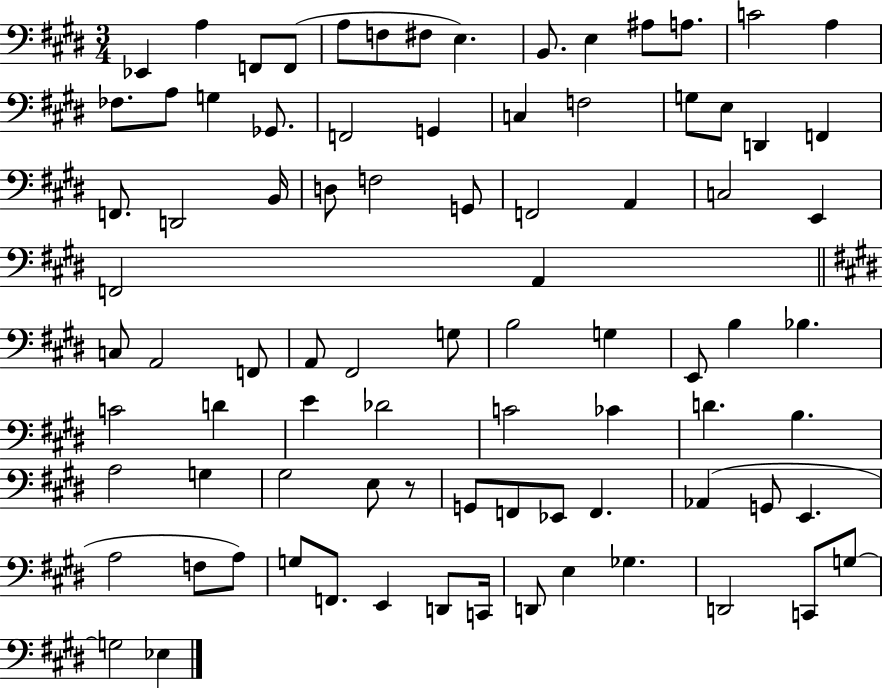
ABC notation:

X:1
T:
M:3/4
L:1/8
K:E clef=bass
_E,,2 A,2 =F,, (=F,, | A, =F, ^F, E,3) | B,,3/2 E,2 ^A, =A,3/2 | =C4 A,2 |
_F,3/2 A, =G,2 _G,,3/2 | =F,,4 =G,,2 | =C,2 =F,4 | =G, E, =D,,2 =F,,2 |
=F,,3/2 =D,,4 B,,/2 | =D, =F,4 =G,, | =F,,4 A,,2 | =C,4 E,,2 |
=F,,4 A,,2 ||
K:E clef=bass
=C, A,,4 =F,, | A,, F,,4 =G, | B,4 =G,2 | E,, B,2 _B,3 |
=C4 =D2 | E2 _D4 | =C4 _C2 | =D3 B,3 |
A,4 =G,2 | G,4 E, z | =G,, =F,, _E,, =F,,3 | (_A,,2 =G,, E,,3 |
A,4 =F, A,) | =G, =F,,3/2 E,,2 =D,, =C,,/2 | =D,, E,2 _G,3 | =D,,4 =C,, =G,- |
=G,4 _E,2 |]